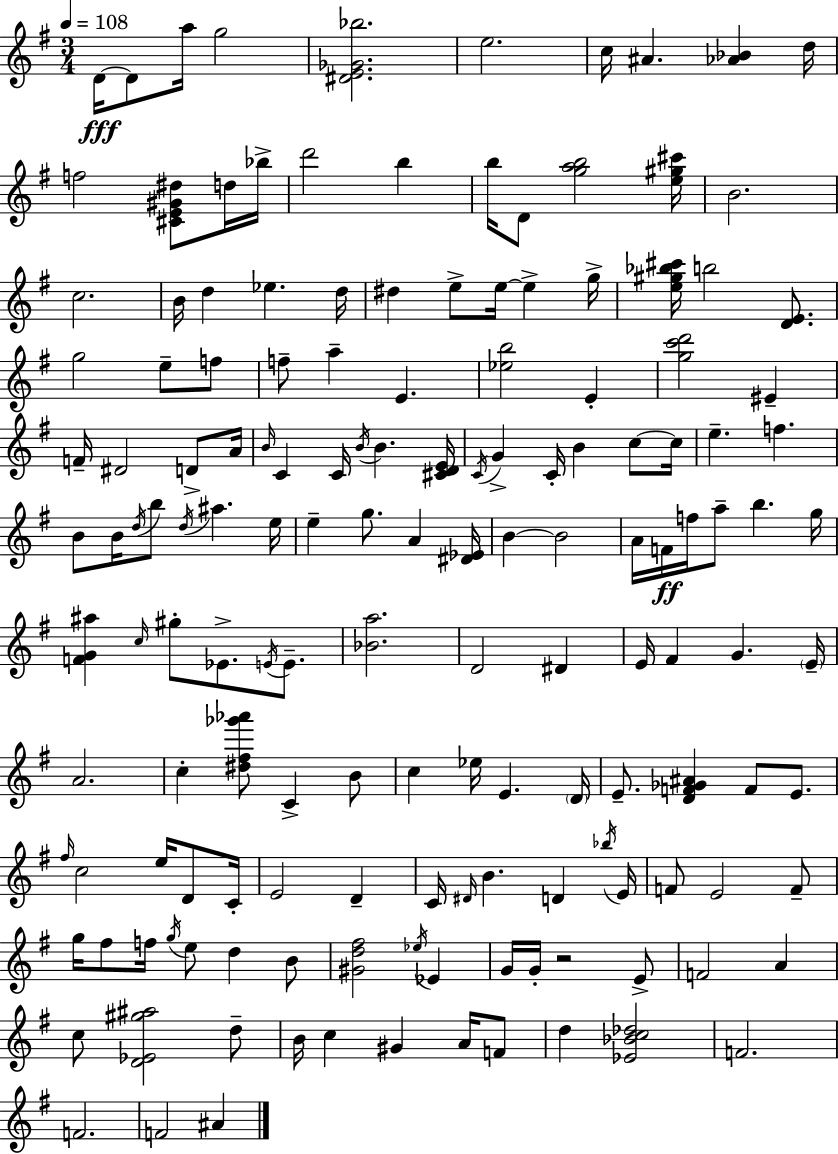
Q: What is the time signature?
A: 3/4